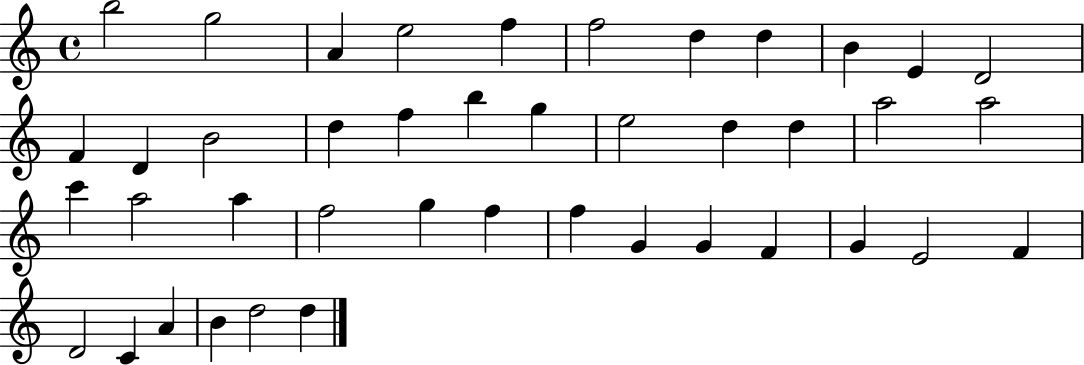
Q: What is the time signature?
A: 4/4